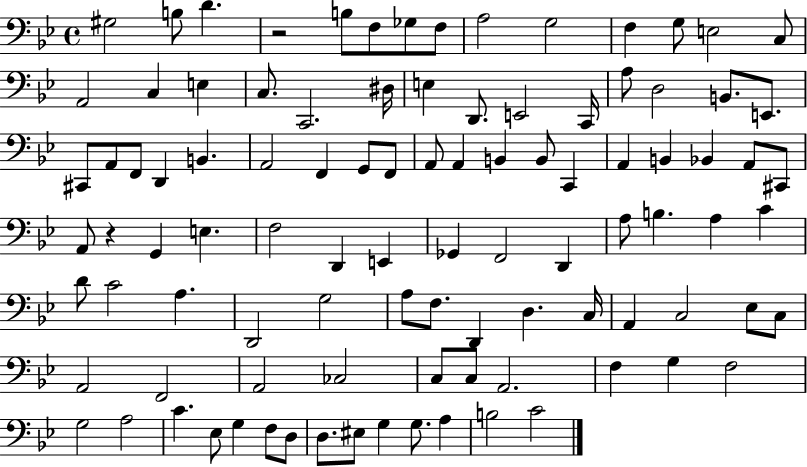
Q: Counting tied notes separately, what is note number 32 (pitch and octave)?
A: B2